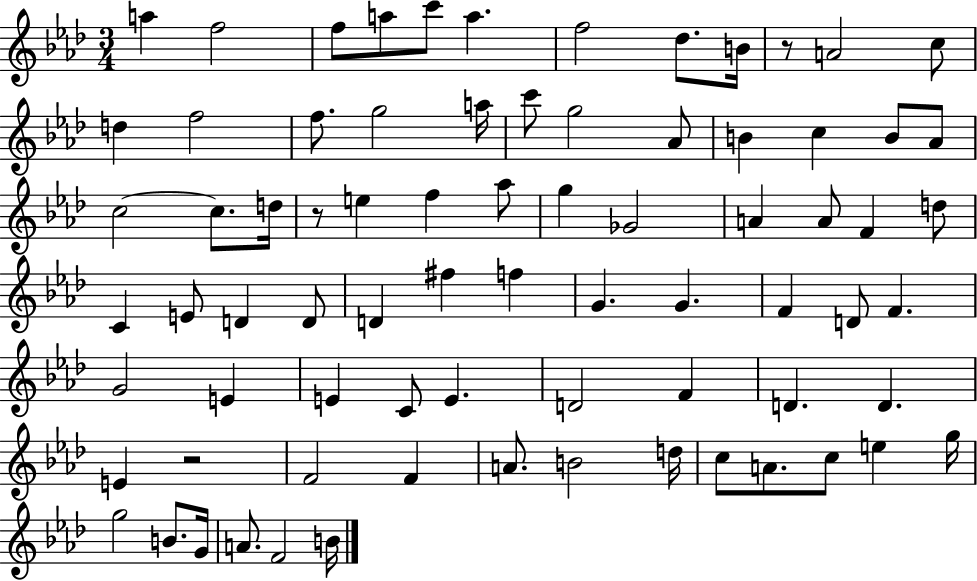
X:1
T:
M:3/4
L:1/8
K:Ab
=a2 f4 | f =a c' =a3 | f4 d3/2 =B/2 | z =A4 c |
=d2 f4 | f3/2 g4 =a/2 | c' g4 A | =B2 c2 =B A |
c4- c3/2 =d/2 | z =e2 f2 a | g2 _G4 | =A2 =A F2 =d |
C2 =E =D2 =D | =D2 ^f2 =f2 | G3 G3 | F2 =D F3 |
G4 =E2 | =E2 C =E3 | =D4 F2 | =D3 =D3 |
=E2 z4 | F4 F2 | =A3/2 =B4 =d/2 | c =A3/2 c =e2 g/2 |
g4 =B3/2 G/2 | =A3/2 F4 =B/2 |]